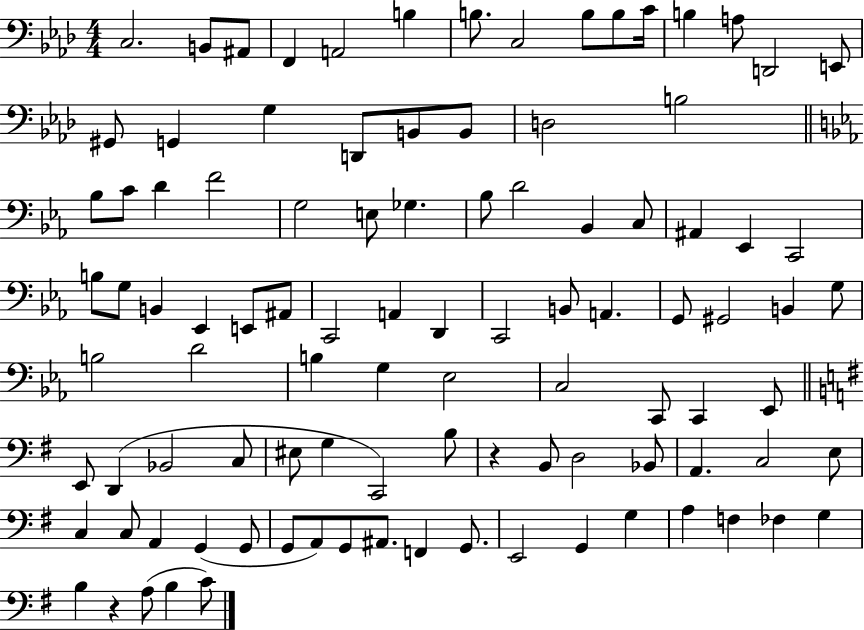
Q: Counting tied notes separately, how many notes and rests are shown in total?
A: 100